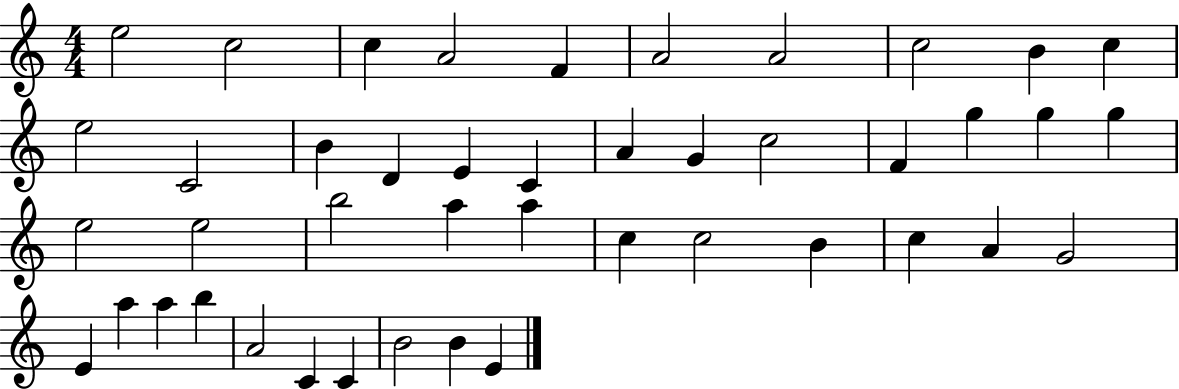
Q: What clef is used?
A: treble